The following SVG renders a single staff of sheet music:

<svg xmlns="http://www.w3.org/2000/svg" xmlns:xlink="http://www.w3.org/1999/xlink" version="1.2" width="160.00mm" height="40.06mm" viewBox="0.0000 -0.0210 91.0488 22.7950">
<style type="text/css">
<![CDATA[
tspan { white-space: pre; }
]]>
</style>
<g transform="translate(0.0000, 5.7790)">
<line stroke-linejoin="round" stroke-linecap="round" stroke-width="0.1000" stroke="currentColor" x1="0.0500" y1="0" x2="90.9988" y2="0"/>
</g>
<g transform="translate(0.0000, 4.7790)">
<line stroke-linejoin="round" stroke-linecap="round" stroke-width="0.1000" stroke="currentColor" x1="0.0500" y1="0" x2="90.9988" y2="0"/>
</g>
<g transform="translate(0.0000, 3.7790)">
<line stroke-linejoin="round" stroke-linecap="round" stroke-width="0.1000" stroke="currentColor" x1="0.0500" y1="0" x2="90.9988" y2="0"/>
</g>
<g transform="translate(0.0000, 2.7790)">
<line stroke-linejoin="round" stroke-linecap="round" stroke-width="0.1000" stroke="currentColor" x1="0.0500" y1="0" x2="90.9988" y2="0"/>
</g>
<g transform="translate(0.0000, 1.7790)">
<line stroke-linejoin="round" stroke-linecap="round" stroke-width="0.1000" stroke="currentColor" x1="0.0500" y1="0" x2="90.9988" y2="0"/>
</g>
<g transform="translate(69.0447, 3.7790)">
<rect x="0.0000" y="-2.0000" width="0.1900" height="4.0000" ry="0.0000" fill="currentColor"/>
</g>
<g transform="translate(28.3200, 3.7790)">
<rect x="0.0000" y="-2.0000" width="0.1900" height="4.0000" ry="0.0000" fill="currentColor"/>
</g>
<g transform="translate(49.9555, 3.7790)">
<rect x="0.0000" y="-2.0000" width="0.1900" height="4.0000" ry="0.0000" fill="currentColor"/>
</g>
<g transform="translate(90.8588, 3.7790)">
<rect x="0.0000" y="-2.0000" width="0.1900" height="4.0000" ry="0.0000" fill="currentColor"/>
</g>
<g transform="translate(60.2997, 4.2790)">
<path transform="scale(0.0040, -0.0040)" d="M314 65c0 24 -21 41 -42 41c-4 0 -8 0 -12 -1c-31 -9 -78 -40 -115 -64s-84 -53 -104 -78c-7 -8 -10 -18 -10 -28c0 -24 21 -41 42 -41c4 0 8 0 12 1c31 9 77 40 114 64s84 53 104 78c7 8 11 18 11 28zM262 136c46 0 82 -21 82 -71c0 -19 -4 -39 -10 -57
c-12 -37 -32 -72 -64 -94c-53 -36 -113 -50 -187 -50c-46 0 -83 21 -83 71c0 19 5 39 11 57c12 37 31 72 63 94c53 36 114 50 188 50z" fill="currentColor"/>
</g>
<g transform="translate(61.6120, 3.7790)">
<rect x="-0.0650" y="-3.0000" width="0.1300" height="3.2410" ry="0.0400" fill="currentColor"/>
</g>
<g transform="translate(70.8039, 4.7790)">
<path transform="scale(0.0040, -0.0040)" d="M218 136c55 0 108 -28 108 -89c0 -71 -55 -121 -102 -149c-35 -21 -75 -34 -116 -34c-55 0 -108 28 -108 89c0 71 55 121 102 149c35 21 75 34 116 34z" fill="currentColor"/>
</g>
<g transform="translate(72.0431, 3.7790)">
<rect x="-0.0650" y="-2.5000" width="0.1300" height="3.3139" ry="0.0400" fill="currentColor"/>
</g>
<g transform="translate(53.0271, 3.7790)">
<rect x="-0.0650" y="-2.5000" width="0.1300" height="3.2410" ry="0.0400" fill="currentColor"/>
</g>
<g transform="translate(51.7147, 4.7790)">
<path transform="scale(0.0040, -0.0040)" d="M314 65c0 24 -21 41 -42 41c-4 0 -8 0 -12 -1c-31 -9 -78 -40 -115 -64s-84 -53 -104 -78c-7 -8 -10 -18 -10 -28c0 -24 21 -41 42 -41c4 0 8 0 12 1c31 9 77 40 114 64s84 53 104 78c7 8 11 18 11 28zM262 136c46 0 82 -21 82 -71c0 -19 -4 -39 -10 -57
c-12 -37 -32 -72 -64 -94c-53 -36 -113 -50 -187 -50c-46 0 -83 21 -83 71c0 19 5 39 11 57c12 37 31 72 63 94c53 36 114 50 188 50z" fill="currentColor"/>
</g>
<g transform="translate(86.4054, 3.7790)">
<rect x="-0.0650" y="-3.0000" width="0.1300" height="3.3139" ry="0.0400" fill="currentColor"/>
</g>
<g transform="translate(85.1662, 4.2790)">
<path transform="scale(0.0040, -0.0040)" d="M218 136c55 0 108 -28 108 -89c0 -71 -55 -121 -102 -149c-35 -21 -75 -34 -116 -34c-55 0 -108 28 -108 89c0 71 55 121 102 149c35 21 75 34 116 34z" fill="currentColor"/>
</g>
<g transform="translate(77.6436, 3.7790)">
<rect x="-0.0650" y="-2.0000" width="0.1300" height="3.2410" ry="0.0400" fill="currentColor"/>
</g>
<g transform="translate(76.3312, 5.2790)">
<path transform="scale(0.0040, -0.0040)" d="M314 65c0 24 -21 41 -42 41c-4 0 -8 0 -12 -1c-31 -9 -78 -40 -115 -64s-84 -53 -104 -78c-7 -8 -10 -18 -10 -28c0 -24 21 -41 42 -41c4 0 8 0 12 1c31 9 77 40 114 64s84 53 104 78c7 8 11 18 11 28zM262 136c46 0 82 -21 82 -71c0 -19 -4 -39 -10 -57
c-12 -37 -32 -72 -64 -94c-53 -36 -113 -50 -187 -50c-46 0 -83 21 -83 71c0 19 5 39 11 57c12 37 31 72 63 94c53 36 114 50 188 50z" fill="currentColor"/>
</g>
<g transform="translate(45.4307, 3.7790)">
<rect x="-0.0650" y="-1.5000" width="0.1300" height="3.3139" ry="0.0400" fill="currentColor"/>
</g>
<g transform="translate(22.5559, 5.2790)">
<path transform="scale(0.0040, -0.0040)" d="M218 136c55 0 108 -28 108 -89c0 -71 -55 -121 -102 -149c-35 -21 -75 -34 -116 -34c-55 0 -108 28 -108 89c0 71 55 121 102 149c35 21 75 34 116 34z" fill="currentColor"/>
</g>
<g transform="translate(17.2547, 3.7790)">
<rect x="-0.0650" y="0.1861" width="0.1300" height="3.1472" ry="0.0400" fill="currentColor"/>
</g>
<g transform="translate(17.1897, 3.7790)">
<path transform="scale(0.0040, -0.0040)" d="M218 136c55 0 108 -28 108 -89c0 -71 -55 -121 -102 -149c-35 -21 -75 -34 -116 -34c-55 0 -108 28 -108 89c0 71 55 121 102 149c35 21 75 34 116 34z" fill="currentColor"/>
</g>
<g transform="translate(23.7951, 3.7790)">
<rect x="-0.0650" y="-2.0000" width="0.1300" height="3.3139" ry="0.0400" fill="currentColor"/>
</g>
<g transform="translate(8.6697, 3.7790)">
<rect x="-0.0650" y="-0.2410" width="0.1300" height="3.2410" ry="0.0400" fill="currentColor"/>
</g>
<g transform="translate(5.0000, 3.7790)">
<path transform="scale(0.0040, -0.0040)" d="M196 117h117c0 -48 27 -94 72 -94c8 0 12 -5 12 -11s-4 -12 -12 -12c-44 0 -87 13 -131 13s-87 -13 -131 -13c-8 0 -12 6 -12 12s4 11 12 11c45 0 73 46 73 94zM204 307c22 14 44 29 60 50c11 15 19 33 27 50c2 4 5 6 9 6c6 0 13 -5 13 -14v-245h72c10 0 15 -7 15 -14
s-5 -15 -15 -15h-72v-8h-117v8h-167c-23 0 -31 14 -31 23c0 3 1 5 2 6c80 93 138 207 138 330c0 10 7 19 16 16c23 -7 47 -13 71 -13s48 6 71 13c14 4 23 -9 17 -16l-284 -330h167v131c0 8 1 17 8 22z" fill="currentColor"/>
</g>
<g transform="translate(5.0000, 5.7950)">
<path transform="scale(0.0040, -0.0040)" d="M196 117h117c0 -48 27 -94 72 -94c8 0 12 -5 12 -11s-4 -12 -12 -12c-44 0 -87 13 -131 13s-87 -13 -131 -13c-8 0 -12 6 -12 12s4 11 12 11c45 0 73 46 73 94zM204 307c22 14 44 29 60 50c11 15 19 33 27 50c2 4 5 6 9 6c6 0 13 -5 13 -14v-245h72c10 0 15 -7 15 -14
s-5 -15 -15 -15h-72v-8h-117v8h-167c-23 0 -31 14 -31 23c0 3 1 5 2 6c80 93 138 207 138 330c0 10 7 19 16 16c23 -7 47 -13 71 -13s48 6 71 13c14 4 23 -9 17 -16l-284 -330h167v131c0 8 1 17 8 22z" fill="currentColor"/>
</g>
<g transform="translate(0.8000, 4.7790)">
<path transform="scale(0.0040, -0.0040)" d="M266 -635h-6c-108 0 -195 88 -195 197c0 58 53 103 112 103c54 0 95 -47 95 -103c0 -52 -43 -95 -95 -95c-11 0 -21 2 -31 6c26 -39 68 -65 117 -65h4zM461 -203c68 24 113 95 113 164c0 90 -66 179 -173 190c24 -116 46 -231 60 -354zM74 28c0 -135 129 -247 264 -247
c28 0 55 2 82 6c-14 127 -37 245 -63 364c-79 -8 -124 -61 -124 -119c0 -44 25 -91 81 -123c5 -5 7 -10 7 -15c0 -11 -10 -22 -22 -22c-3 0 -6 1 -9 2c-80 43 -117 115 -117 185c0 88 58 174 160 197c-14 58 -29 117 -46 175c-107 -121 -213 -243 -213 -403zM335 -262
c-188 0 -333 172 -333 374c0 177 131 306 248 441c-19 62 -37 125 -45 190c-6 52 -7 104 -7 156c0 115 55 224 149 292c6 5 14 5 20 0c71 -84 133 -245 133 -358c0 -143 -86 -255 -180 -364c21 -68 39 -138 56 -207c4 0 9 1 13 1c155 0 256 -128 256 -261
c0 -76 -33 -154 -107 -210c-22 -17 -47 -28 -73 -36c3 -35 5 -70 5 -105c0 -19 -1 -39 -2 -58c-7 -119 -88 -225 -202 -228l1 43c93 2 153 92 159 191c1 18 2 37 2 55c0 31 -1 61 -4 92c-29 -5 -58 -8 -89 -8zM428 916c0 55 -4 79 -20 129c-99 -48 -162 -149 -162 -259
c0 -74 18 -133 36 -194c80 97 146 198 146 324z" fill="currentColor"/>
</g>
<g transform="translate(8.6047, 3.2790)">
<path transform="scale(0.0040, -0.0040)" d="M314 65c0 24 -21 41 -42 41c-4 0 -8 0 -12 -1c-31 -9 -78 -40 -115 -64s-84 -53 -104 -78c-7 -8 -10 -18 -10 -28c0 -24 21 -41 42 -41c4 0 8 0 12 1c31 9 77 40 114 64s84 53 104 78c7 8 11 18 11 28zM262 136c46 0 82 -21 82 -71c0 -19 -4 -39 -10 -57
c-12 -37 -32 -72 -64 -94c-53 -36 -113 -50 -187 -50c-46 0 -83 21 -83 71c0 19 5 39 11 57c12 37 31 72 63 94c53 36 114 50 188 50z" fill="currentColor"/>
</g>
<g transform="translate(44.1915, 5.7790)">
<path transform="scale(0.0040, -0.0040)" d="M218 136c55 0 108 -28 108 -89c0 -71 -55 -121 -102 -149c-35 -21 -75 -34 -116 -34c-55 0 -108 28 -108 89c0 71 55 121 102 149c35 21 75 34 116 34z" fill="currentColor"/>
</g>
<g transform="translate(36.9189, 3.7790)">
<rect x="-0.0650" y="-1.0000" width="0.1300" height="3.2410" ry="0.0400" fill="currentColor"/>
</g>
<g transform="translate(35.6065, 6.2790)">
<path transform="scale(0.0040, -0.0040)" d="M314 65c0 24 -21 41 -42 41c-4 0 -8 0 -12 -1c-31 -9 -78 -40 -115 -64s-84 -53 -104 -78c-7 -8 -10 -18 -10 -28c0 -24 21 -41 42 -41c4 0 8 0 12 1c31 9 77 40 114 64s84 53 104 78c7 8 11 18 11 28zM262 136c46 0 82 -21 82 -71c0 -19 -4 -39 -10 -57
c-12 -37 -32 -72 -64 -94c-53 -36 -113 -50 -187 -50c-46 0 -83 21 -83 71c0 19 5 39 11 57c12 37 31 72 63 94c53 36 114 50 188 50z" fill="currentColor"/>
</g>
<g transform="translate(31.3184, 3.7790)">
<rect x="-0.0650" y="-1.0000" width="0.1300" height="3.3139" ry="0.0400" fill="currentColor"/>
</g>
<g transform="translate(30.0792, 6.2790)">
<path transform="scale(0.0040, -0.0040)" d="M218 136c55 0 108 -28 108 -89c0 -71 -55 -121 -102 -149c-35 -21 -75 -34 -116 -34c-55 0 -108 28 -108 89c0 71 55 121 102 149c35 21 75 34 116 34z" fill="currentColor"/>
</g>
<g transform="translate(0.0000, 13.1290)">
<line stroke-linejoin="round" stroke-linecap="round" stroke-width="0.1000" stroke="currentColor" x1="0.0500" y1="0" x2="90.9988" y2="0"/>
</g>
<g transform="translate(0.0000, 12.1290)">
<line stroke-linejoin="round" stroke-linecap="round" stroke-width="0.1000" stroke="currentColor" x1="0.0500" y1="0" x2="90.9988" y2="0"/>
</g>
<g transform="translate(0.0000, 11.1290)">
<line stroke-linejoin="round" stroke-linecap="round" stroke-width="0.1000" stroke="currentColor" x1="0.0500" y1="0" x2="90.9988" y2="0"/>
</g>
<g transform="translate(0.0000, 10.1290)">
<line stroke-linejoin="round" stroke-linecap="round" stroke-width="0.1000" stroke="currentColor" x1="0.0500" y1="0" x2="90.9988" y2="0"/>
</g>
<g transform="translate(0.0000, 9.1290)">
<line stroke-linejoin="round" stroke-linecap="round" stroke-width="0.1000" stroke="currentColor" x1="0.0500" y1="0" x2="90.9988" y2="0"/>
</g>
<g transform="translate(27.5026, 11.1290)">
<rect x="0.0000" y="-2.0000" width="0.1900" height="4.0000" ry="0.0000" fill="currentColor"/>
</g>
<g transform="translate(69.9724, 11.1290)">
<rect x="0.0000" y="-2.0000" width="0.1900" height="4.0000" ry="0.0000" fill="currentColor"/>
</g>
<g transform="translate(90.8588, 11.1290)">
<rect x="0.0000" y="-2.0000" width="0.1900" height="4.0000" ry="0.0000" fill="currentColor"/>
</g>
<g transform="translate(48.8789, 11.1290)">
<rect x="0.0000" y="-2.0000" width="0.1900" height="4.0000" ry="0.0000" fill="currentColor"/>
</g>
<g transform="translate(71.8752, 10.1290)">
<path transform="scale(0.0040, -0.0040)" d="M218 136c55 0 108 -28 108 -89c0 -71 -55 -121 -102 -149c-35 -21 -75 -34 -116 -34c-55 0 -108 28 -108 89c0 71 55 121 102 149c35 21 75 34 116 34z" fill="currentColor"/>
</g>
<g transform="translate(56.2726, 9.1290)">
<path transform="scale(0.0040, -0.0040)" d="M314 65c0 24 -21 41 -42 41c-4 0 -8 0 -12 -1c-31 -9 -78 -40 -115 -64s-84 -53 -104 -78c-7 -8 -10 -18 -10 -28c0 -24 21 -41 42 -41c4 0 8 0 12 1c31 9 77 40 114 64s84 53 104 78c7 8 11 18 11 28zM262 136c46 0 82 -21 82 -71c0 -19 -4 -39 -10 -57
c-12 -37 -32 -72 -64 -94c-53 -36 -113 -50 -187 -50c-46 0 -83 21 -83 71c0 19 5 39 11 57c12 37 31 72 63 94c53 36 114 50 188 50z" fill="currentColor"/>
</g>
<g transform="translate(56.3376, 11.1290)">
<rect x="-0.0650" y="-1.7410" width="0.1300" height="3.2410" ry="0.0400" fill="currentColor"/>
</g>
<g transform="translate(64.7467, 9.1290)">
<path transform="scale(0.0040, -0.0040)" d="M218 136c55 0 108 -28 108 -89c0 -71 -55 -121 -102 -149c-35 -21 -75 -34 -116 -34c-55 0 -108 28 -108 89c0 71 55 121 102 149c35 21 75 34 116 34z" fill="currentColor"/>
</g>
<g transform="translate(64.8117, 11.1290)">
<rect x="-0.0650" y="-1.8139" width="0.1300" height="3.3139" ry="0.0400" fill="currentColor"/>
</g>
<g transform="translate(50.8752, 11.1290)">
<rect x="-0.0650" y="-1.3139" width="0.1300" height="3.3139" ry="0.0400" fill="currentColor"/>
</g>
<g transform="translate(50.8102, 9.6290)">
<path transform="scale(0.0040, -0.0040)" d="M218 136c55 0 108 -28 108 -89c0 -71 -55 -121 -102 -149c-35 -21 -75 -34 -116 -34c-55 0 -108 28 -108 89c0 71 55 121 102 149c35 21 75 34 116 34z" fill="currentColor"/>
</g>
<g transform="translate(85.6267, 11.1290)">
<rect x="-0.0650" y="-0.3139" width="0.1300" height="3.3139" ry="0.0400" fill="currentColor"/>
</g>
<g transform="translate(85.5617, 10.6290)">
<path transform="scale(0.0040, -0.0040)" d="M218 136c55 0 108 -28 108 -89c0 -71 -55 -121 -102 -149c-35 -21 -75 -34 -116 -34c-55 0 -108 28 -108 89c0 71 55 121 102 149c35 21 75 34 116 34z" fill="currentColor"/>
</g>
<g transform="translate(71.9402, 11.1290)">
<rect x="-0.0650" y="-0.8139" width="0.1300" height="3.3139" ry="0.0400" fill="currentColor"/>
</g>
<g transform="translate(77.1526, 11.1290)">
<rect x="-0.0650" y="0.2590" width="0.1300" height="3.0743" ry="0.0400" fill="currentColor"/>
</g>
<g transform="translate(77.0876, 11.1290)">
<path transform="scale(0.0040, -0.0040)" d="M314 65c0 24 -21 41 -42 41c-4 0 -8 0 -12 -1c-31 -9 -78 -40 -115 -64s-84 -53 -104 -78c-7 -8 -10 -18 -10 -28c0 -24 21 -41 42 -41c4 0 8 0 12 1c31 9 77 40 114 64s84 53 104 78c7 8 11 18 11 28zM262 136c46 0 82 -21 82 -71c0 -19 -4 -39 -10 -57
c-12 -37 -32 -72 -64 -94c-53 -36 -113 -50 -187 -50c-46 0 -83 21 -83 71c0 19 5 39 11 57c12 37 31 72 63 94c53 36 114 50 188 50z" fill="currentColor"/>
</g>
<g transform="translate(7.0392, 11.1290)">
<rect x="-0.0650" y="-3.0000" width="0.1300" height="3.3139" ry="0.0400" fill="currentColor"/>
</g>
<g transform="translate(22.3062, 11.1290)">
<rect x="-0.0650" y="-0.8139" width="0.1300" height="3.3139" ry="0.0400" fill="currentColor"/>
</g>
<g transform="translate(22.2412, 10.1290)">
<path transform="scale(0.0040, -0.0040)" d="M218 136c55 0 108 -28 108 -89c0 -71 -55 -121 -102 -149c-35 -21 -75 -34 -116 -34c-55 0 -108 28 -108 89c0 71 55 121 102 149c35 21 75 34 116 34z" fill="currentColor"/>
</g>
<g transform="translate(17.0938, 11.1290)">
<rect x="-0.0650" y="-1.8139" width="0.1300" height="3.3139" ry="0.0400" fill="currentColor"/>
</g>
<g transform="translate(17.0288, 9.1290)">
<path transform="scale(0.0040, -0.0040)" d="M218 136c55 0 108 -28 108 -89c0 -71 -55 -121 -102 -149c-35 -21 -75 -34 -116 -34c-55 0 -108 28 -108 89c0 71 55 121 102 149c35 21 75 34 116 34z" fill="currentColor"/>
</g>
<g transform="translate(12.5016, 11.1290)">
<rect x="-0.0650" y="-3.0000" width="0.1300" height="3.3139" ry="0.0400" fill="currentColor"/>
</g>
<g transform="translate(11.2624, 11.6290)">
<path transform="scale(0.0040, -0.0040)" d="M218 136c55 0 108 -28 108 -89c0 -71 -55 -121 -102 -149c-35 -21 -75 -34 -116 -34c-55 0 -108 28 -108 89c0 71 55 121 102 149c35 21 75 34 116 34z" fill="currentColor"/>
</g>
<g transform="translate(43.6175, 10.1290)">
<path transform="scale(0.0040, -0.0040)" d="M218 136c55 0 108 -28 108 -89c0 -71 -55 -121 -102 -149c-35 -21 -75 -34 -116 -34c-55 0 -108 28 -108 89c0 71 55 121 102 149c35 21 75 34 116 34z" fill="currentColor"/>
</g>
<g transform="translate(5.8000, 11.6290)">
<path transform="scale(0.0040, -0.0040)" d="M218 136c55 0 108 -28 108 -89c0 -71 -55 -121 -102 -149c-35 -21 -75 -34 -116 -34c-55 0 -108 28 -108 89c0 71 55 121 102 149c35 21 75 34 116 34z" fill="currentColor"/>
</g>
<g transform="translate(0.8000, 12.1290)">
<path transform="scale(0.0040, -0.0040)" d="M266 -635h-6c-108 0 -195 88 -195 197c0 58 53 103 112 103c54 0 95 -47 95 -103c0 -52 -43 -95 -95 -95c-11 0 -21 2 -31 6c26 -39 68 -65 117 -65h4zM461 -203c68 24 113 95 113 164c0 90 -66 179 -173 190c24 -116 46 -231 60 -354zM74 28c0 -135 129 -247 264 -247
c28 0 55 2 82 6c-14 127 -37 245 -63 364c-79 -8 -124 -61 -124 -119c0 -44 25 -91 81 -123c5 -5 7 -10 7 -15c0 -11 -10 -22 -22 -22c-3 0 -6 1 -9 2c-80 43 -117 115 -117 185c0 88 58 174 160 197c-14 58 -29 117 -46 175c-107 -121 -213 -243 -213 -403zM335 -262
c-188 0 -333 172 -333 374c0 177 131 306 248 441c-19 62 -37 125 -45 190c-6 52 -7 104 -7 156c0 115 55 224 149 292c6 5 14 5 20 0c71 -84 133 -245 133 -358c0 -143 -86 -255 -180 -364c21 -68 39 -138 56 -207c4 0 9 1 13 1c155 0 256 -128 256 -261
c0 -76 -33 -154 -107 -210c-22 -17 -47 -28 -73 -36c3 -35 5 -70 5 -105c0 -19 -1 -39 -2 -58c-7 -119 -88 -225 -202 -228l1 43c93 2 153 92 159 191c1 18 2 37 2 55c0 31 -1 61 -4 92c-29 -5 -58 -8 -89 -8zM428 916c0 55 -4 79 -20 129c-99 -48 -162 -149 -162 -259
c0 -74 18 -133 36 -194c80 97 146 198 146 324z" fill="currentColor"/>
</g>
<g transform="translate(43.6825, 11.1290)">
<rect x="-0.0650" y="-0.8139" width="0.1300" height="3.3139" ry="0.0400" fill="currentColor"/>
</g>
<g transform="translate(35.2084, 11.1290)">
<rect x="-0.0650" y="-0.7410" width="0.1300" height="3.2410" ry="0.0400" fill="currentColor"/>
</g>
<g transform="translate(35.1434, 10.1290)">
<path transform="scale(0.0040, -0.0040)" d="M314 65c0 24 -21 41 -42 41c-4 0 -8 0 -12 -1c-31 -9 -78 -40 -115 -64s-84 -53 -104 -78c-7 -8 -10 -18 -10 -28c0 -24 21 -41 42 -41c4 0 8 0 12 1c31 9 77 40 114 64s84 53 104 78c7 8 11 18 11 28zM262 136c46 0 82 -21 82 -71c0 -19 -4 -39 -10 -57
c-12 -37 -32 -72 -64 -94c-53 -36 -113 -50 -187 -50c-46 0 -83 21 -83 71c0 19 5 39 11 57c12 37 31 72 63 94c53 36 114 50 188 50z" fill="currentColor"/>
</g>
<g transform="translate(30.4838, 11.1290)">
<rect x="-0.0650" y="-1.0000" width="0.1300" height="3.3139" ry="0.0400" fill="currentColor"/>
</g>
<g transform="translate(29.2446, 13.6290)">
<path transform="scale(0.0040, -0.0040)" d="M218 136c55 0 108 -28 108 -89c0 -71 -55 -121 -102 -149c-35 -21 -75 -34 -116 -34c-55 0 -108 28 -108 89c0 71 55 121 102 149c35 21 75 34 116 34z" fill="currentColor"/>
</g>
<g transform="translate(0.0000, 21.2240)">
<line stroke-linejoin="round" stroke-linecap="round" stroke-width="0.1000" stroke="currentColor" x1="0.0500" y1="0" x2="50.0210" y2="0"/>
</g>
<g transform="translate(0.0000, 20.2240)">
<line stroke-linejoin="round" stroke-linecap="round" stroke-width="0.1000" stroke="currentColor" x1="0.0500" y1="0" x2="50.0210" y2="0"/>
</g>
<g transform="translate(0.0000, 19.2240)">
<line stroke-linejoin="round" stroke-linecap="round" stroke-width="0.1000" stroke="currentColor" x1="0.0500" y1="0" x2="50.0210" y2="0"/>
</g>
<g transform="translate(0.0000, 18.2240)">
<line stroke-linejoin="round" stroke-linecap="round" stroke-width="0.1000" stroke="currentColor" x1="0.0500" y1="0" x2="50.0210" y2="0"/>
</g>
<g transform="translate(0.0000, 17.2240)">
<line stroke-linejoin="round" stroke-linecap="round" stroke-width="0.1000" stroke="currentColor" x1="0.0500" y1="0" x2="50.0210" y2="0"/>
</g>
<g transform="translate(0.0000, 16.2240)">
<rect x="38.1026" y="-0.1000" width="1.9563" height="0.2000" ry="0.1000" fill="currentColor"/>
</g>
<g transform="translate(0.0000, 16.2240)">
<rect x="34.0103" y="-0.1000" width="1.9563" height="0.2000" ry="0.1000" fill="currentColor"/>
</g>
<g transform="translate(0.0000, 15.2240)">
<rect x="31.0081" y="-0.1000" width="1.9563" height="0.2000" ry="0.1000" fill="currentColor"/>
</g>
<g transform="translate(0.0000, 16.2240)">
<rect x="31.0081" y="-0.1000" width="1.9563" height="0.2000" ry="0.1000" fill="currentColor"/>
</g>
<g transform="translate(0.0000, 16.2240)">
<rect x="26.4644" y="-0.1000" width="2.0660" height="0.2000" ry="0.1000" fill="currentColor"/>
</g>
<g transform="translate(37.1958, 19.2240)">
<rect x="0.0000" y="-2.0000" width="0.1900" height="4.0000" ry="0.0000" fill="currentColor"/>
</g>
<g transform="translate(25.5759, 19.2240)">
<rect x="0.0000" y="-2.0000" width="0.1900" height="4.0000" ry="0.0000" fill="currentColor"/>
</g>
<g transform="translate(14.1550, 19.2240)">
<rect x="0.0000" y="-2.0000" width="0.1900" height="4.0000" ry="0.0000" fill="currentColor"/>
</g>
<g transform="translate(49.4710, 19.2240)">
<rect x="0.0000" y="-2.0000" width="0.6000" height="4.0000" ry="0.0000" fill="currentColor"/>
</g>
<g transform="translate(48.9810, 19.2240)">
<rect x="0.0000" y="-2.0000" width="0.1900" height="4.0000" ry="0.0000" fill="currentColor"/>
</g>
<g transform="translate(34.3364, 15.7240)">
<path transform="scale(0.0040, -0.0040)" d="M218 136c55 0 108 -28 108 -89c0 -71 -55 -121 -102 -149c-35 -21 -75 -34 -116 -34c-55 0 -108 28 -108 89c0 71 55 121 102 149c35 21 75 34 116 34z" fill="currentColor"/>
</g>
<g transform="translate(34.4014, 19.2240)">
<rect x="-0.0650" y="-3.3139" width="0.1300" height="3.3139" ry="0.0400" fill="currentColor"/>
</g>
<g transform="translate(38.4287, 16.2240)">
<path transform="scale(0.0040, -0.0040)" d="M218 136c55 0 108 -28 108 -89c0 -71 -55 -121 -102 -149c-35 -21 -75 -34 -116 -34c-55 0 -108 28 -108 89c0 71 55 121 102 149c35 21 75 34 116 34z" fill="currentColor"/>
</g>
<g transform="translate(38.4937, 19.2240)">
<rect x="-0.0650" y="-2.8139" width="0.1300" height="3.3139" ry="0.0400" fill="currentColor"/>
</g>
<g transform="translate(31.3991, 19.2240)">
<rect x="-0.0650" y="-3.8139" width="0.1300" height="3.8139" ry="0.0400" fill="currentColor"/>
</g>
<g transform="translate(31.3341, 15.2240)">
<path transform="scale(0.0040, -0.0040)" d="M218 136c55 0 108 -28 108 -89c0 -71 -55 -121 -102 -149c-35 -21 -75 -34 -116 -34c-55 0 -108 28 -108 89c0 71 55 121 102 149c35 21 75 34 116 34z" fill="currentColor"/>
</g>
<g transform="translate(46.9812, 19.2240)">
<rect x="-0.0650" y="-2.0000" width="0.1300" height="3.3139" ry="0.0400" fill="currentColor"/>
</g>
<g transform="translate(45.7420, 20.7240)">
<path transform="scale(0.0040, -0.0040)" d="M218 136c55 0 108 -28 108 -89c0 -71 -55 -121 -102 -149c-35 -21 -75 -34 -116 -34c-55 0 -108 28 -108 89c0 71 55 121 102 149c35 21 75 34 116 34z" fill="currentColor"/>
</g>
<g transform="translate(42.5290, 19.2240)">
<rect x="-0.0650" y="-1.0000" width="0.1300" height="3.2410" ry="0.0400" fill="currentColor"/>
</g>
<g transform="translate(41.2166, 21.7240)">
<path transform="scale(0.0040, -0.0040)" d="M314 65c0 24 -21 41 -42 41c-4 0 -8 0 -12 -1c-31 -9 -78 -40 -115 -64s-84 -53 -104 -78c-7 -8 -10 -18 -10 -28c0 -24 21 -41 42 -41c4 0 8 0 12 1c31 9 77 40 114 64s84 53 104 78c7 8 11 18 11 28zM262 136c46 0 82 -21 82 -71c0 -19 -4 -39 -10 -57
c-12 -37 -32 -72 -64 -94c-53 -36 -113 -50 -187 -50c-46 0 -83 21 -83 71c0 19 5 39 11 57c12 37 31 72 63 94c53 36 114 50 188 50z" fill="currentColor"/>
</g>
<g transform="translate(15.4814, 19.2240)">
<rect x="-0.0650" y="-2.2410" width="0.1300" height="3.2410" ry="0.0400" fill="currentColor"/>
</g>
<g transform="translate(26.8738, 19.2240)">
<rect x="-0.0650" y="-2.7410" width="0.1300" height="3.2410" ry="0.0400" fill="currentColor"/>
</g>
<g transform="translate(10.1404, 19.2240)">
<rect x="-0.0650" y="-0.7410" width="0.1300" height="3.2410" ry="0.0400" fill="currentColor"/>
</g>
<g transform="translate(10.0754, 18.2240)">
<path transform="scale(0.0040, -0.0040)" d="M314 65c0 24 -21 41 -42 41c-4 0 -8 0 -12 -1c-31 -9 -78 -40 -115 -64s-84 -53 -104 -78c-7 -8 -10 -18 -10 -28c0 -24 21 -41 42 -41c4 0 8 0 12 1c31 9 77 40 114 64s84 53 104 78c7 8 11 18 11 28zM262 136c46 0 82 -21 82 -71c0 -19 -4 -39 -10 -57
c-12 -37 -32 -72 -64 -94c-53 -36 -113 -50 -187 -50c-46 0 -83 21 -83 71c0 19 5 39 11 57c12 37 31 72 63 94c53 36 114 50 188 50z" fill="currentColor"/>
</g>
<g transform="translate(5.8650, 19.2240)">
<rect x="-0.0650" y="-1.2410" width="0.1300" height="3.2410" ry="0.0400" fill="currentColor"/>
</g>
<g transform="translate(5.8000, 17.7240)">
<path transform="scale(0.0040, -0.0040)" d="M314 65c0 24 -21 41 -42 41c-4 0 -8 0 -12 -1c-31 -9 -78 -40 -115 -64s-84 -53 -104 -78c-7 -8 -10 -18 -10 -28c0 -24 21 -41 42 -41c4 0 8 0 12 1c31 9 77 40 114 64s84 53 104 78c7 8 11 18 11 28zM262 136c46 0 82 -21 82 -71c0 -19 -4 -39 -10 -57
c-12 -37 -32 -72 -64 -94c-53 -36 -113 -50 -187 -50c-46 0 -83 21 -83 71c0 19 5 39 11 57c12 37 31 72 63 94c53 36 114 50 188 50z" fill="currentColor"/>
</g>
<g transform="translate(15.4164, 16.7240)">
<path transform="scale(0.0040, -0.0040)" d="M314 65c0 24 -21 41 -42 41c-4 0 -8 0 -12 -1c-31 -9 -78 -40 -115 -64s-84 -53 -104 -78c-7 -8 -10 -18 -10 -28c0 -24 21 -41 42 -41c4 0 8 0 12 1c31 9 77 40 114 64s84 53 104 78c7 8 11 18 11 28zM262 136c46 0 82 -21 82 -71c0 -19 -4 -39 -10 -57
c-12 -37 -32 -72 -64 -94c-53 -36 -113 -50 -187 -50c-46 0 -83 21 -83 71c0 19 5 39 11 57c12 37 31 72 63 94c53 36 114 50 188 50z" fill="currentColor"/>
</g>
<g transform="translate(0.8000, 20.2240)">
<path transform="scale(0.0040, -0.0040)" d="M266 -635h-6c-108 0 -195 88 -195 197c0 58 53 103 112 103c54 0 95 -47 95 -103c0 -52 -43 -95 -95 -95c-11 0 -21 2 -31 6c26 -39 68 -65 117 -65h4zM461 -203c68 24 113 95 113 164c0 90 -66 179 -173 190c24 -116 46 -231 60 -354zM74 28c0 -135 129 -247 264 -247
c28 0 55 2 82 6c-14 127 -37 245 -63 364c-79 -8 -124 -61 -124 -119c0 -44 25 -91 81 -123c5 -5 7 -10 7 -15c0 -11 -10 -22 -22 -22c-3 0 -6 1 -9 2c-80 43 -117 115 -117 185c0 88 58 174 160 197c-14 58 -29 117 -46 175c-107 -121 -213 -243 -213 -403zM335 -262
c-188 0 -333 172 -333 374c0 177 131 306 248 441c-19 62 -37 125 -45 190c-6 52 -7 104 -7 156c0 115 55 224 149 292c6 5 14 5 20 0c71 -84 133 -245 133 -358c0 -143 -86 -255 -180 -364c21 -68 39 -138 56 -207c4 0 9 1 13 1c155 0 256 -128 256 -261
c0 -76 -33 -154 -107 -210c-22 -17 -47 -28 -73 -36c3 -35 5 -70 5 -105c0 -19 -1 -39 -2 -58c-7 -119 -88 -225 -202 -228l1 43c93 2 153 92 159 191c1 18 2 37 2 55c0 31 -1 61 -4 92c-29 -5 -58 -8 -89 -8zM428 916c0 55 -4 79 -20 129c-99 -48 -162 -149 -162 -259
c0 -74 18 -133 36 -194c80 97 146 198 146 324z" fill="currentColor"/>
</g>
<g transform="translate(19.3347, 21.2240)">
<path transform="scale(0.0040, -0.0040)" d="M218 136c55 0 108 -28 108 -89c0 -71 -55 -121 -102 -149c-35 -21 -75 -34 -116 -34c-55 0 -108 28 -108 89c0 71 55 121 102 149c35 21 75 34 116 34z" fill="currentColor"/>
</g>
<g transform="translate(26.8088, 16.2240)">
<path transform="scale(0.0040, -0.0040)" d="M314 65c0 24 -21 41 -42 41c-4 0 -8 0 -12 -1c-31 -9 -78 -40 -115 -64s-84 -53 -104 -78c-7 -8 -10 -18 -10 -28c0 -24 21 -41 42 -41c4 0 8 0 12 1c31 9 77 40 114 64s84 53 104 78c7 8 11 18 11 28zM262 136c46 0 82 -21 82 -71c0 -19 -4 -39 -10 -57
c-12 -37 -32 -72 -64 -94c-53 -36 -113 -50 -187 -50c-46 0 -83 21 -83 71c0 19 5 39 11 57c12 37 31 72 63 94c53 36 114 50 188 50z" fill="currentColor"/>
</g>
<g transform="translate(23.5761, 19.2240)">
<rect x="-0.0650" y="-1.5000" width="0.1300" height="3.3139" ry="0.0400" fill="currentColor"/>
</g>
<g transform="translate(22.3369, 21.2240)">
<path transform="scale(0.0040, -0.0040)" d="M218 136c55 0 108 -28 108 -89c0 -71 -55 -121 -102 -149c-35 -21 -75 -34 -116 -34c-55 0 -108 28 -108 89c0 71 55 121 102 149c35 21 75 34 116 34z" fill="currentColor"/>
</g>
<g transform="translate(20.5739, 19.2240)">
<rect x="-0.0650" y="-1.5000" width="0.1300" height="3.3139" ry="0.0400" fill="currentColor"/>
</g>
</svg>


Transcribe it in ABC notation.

X:1
T:
M:4/4
L:1/8
K:C
c4 B2 F2 | D2 D4 E2 | G4 A4 | G2 F4 A2 |
A2 A2 f2 d2 | D2 d4 d2 | e2 f4 f2 | d2 B4 c2 |
e4 d4 | g4 E2 E2 | a4 c'2 b2 | a2 D4 F2 |]